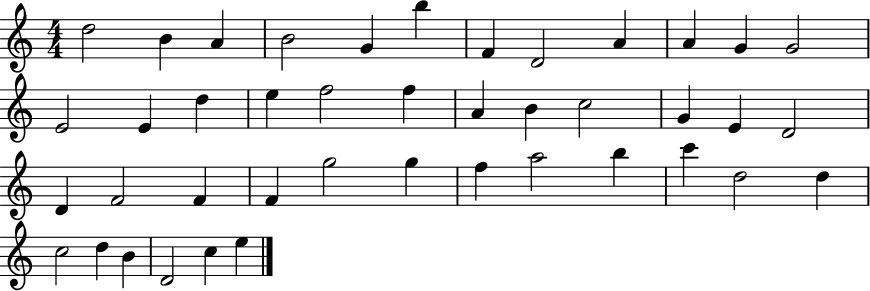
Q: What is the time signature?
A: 4/4